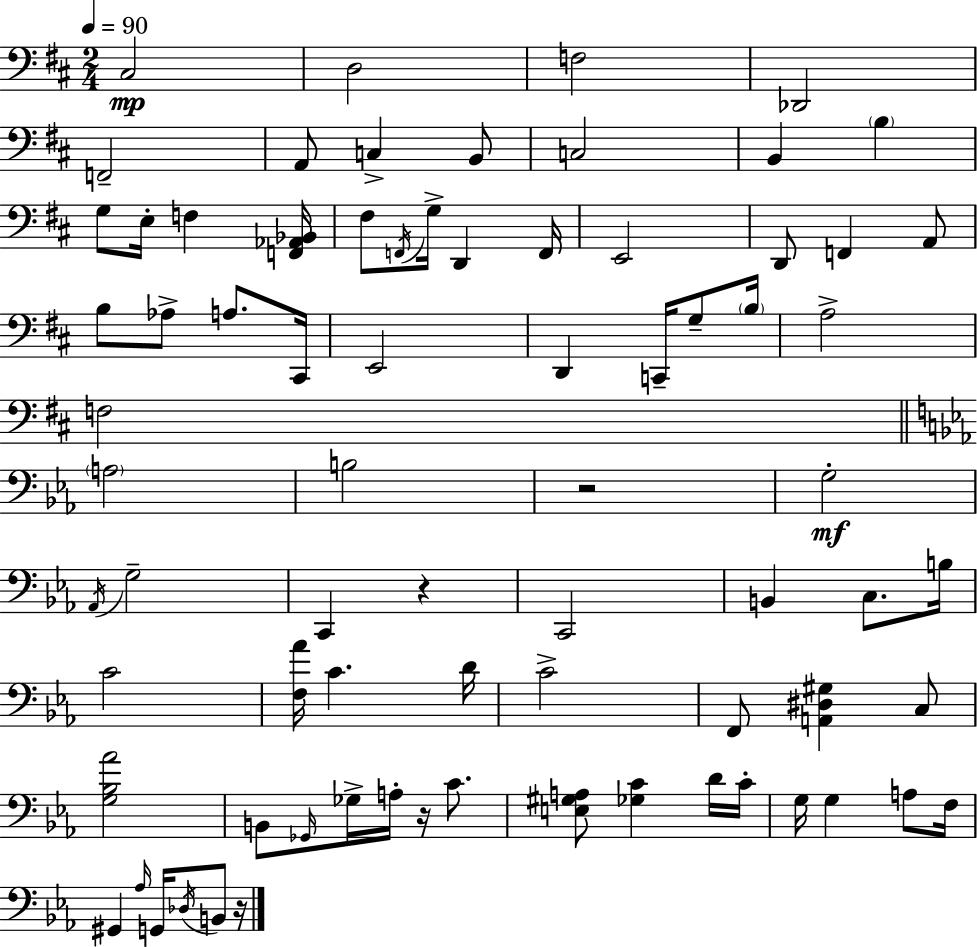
{
  \clef bass
  \numericTimeSignature
  \time 2/4
  \key d \major
  \tempo 4 = 90
  cis2\mp | d2 | f2 | des,2 | \break f,2-- | a,8 c4-> b,8 | c2 | b,4 \parenthesize b4 | \break g8 e16-. f4 <f, aes, bes,>16 | fis8 \acciaccatura { f,16 } g16-> d,4 f,16 | e,2 | d,8 f,4 a,8 | \break b8 aes8-> a8. cis,16 | e,2 | d,4 c,16-- g8-- \parenthesize b16 | a2-> | \break f2 | \bar "||" \break \key c \minor \parenthesize a2 | b2 | r2 | g2-.\mf | \break \acciaccatura { aes,16 } g2-- | c,4 r4 | c,2 | b,4 c8. b16 | \break c'2 | <f aes'>16 c'4. d'16 | c'2-> | f,8 <a, dis gis>4 c8 | \break <g bes aes'>2 | b,8 \grace { ges,16 } ges16-> a16-. r16 c'8. | <e gis a>8 <ges c'>4 d'16 c'16-. | g16 g4 a8 f16 | \break gis,4 \grace { aes16 } g,16 \acciaccatura { des16 } b,8 r16 | \bar "|."
}